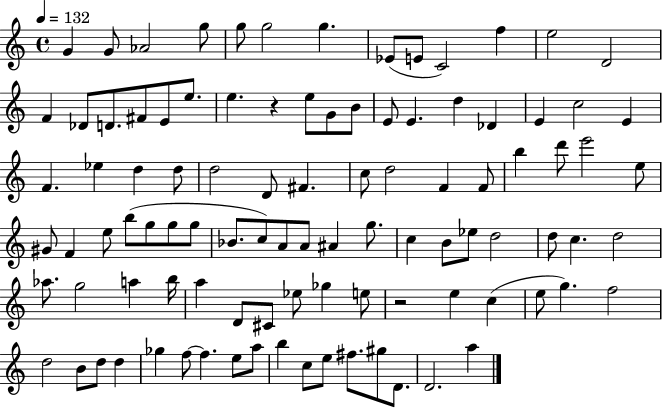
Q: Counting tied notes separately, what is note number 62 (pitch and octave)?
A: D5